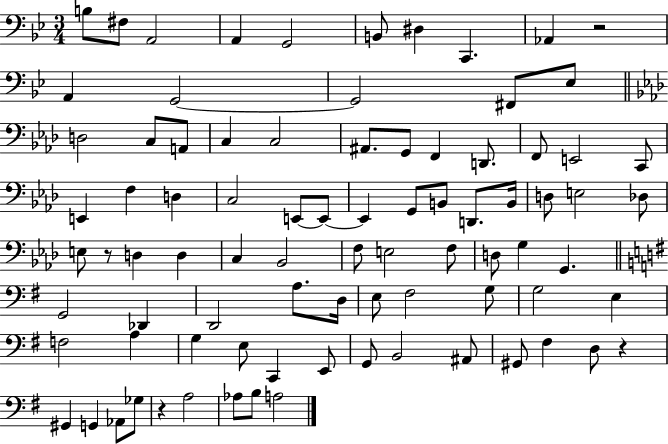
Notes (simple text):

B3/e F#3/e A2/h A2/q G2/h B2/e D#3/q C2/q. Ab2/q R/h A2/q G2/h G2/h F#2/e Eb3/e D3/h C3/e A2/e C3/q C3/h A#2/e. G2/e F2/q D2/e. F2/e E2/h C2/e E2/q F3/q D3/q C3/h E2/e E2/e E2/q G2/e B2/e D2/e. B2/s D3/e E3/h Db3/e E3/e R/e D3/q D3/q C3/q Bb2/h F3/e E3/h F3/e D3/e G3/q G2/q. G2/h Db2/q D2/h A3/e. D3/s E3/e F#3/h G3/e G3/h E3/q F3/h A3/q G3/q E3/e C2/q E2/e G2/e B2/h A#2/e G#2/e F#3/q D3/e R/q G#2/q G2/q Ab2/e Gb3/e R/q A3/h Ab3/e B3/e A3/h